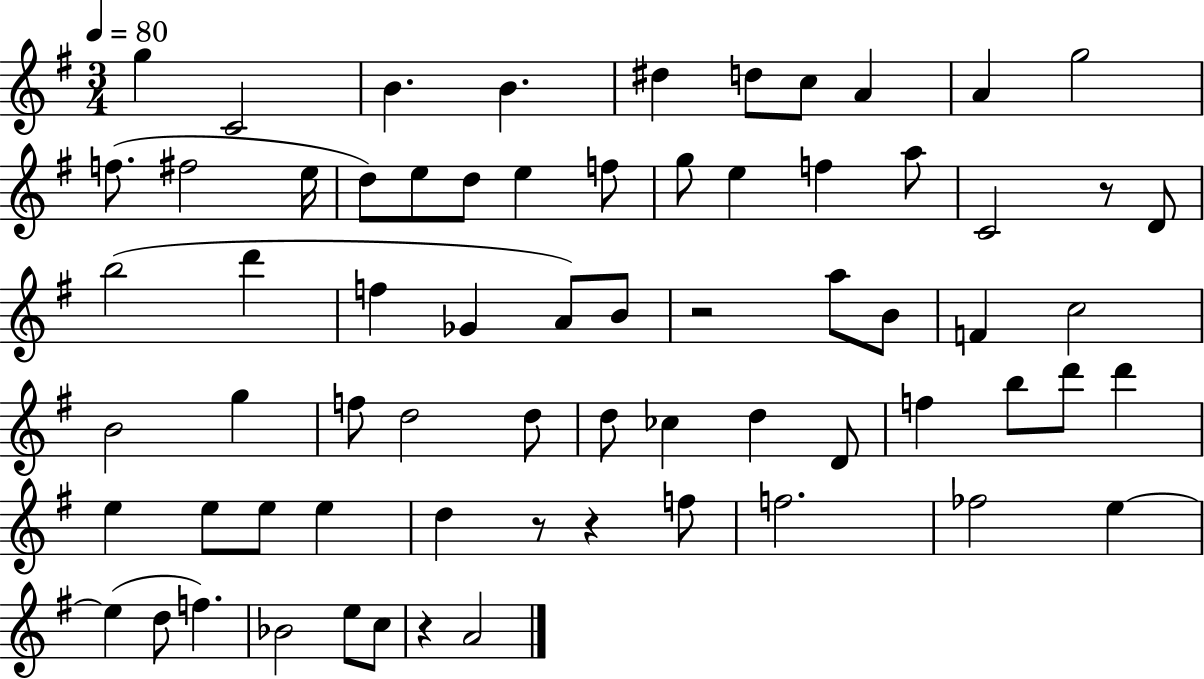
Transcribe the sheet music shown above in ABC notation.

X:1
T:
M:3/4
L:1/8
Q:1/4=80
K:G
g2 C4 | B3 B3 | ^d2 =d c A2 | A2 g4 |
(=f3/2 ^f4 e/2 | d) e d e2 =f | g e2 =f2 a | C4 z D |
(b4 d'2 | =f2 _G2 A) B | z4 a B | =F2 c4 |
B4 g2 | =f d4 d | d _c2 d2 D | =f2 b d' d'2 |
e2 e e e2 | d2 z z2 =f | =f6 | _f4 e2- |
(e2 d =f3) | _B4 e c | z2 A4 |]